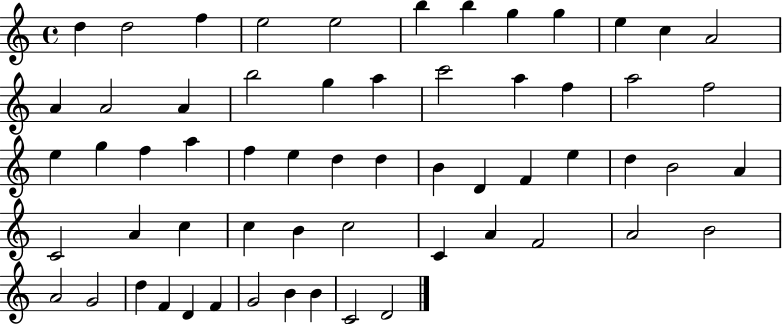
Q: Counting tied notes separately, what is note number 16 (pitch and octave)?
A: B5